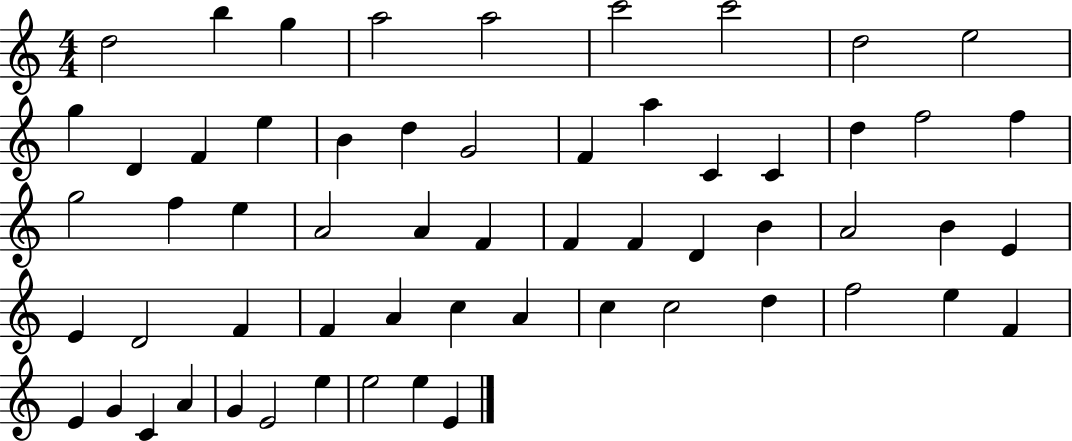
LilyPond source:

{
  \clef treble
  \numericTimeSignature
  \time 4/4
  \key c \major
  d''2 b''4 g''4 | a''2 a''2 | c'''2 c'''2 | d''2 e''2 | \break g''4 d'4 f'4 e''4 | b'4 d''4 g'2 | f'4 a''4 c'4 c'4 | d''4 f''2 f''4 | \break g''2 f''4 e''4 | a'2 a'4 f'4 | f'4 f'4 d'4 b'4 | a'2 b'4 e'4 | \break e'4 d'2 f'4 | f'4 a'4 c''4 a'4 | c''4 c''2 d''4 | f''2 e''4 f'4 | \break e'4 g'4 c'4 a'4 | g'4 e'2 e''4 | e''2 e''4 e'4 | \bar "|."
}